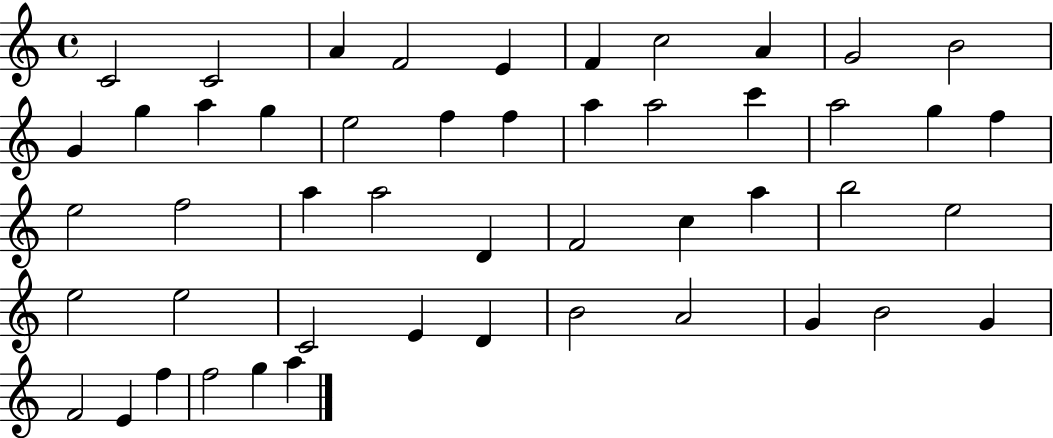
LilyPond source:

{
  \clef treble
  \time 4/4
  \defaultTimeSignature
  \key c \major
  c'2 c'2 | a'4 f'2 e'4 | f'4 c''2 a'4 | g'2 b'2 | \break g'4 g''4 a''4 g''4 | e''2 f''4 f''4 | a''4 a''2 c'''4 | a''2 g''4 f''4 | \break e''2 f''2 | a''4 a''2 d'4 | f'2 c''4 a''4 | b''2 e''2 | \break e''2 e''2 | c'2 e'4 d'4 | b'2 a'2 | g'4 b'2 g'4 | \break f'2 e'4 f''4 | f''2 g''4 a''4 | \bar "|."
}